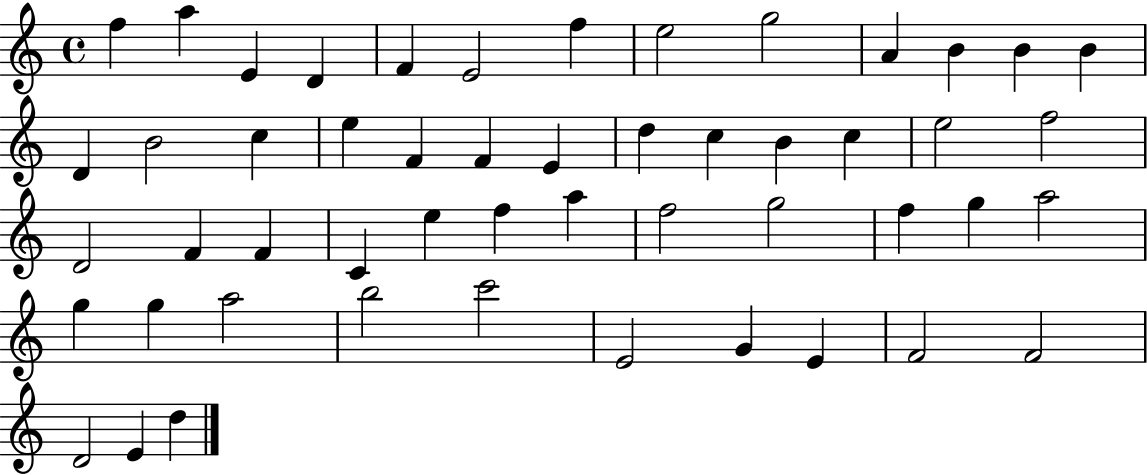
{
  \clef treble
  \time 4/4
  \defaultTimeSignature
  \key c \major
  f''4 a''4 e'4 d'4 | f'4 e'2 f''4 | e''2 g''2 | a'4 b'4 b'4 b'4 | \break d'4 b'2 c''4 | e''4 f'4 f'4 e'4 | d''4 c''4 b'4 c''4 | e''2 f''2 | \break d'2 f'4 f'4 | c'4 e''4 f''4 a''4 | f''2 g''2 | f''4 g''4 a''2 | \break g''4 g''4 a''2 | b''2 c'''2 | e'2 g'4 e'4 | f'2 f'2 | \break d'2 e'4 d''4 | \bar "|."
}